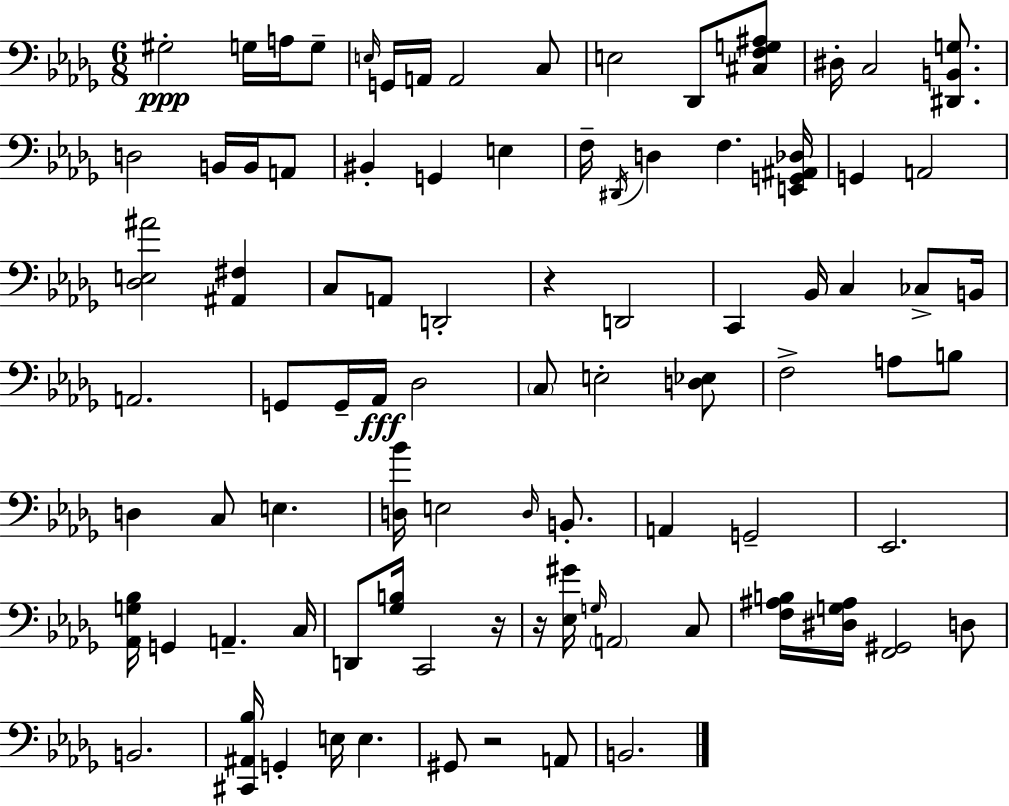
X:1
T:
M:6/8
L:1/8
K:Bbm clef=bass
!ppp!.^G,4 =G,/2 =A,/2 !tenuto!=G, | {=E,/2} =G,,/2 =A,,/2 =A,,4 C, | =E,4 D,, [^C,F,=G,^A,] | .^D,/2 C,4 [^D,,=B,,=G,]3/2 |
=D,4 =B,,/2 =B,,/2 =A,, | .^B,,2 =G,,2 =E,2 | !tenuto!F,/2 {/^D,,/2} =D,2 F,3 [=E,,=G,,^A,,_D,]/2 | =G,,2 =A,,4 |
[D,=E,^A]4 [^A,,^F,]2 | C, =A,, .=D,,4 | z2 =D,,4 | C,,2 B,,/2 C,2 !accent!_C, =B,,/2 |
=A,,6 | =G,, !tenuto!=G,,/2 !fff!A,,/2 D,4 | C, .=E,4 [=D,_E,] | !accent!F,4 =A, =B, |
=D,2 C, =E,3 | [=D,B]/2 =E,4 {=D,/2} .=B,,3/2 | =A,,2 !tenuto!=G,,4 | E,,6 |
[A,,=G,B,]/2 =G,,2 !tenuto!=A,,3 C,/2 | =D,, [G,=B,]/2 C,,4 z/2 | z/2 [E,^G]/2 {=G,/2} =A,,4 C, | [F,^A,=B,]/2 [^D,=G,^A,]/2 [F,,^G,,]4 =D, |
=B,,6 | [^C,,^A,,B,]/2 .=G,,2 =E,/2 =E,3 | ^G,, z4 =A,, | =B,,6 |]